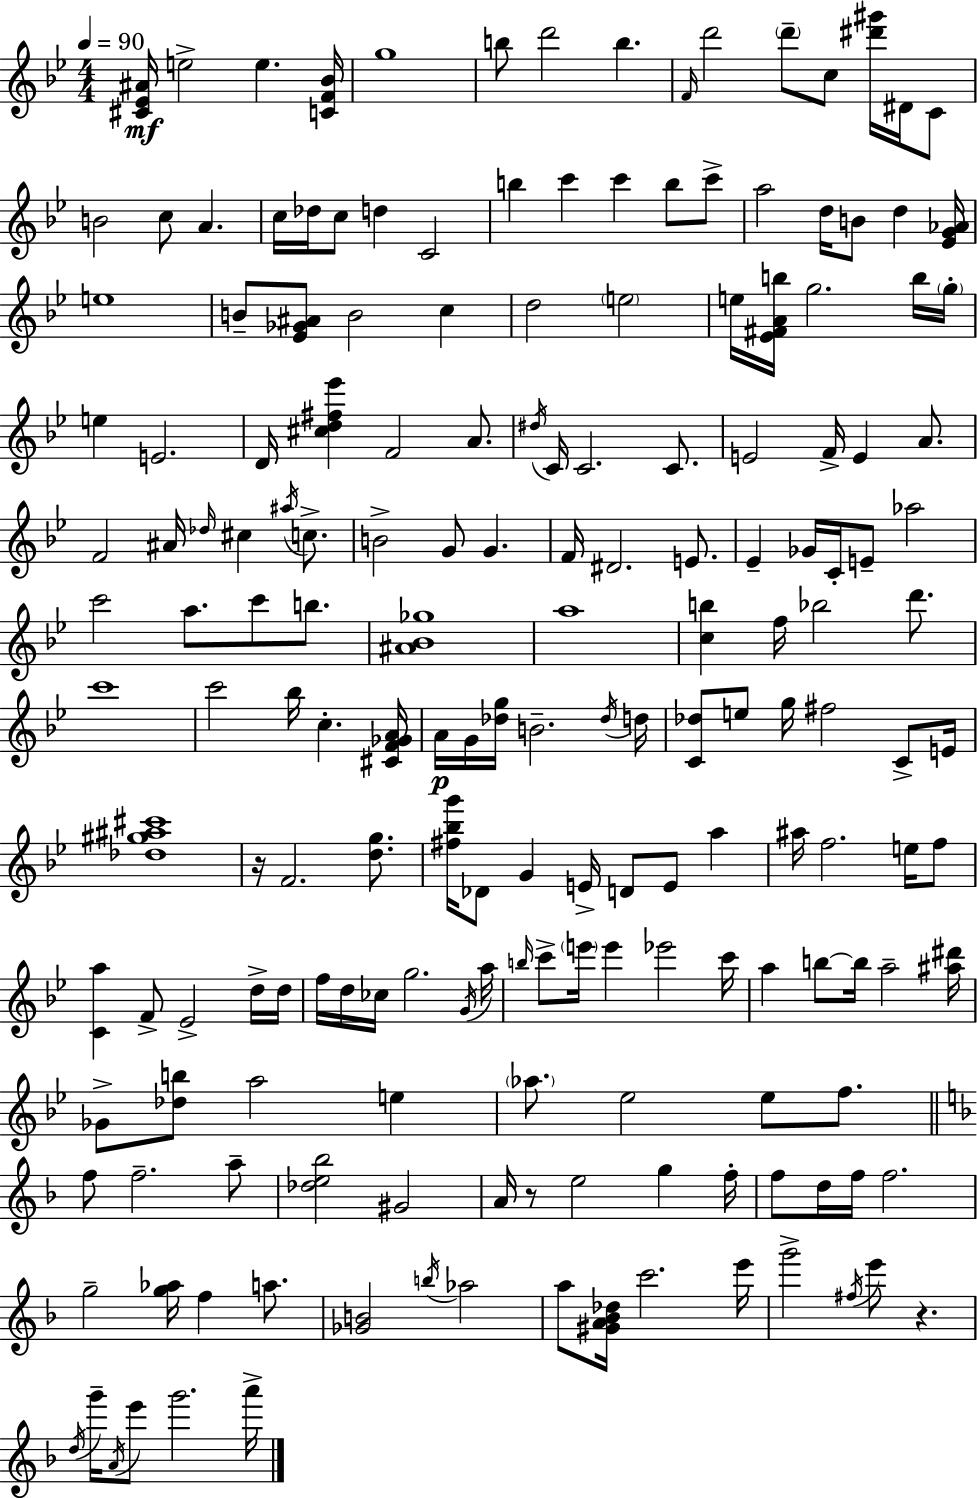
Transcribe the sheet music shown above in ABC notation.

X:1
T:
M:4/4
L:1/8
Q:1/4=90
K:Bb
!mf![^CE^A]/2 !accent!=e4 =e3 [=CFB]/2 | g8 | =b d'4 =b3 | {F/2} d'4 !tenuto!d' c [^d'^g']/2 ^D/2 C |
=B4 c A3 | c/2 _d/2 c =d2 C4 | =b2 c'2 c'2 =b !accent!c' | a4 d/2 =B d2 [EG_A]/2 |
=e8 | !tenuto!=B [E_G^A] =B4 c2 | d4 =e4 | =e/2 [_E^FA=b]/2 g6 =b/2 .g/2 |
=e2 =E6 | D/2 [^cd^fe']2 =F4 A3/2 | {/^d/2} C/2 C6 C3/2 | =E4 !accent!F/2 =E2 A3/2 |
F4 ^A/2 {_d/2} ^c2 {/^a/2} !accent!=c3/2 | !accent!=B4 G G3 | F/2 ^D6 =E3/2 | !tenuto!E2 _G/2 .C/2 !tenuto!=E _a4 |
c'4 a3/2 c' =b3/2 | [^AB_g]8 | a8 | [c=b]2 f/2 _b4 d'3/2 |
c'8 | c'4 b/2 .c3 [^CF_GA]/2 | !p!A/2 G/2 [_dg]/2 !tenuto!=B6 {/_d/2} =d/2 | [C_d] =e g/2 ^f4 !accent!C =E/2 |
[_d^g^a^c']8 | z/2 F6 [dg]3/2 | [^fbg']/2 _D G2 !accent!=E/2 =D =E a2 | ^a/2 f6 =e/2 f |
[Ca]2 !accent!F !accent!E4 !accent!d/2 d/2 | f/2 d/2 _c/2 g6 {/G/2} a/2 | {=b/2} !accent!c' =e'/2 =e'2 _e'4 c'/2 | a2 =b- =b/2 !tenuto!a4 [^a^d']/2 |
!accent!_G [_d=b] a4 =e2 | _a3/2 e4 e f3/2 ||
K:Dm
f !tenuto!f6 !tenuto!a | [_deb]4 ^G4 | A/2 z e4 g2 .f/2 | f d/2 f/2 f6 |
!tenuto!g4 [g_a]/2 f2 =a3/2 | [_G=B]4 {/=b/2} _a4 | a [^GAB_d]/2 c'6 e'/2 | !accent!g'4 {/^f/2} e' z3 |
{/d/2} !tenuto!g'/2 {/A/2} e' g'6 !accent!a'/2 |]